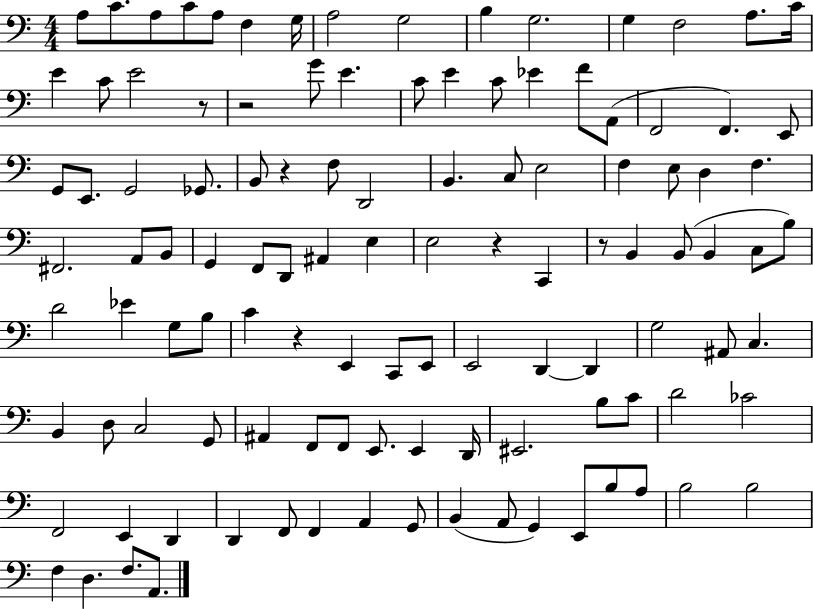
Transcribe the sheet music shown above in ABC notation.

X:1
T:
M:4/4
L:1/8
K:C clef=bass
A, C3/2 A, C A, F,2 G,/2 | A,4 G,4 | B,2 G,6 | G,2 F,4 A,3/2 C/2 |
E2 C E4 z | z4 G E3 | C E2 C _E2 F (A,, | F,,4 F,,3) E,, |
G,, E,,3/2 G,,4 _G,,3/2 | B,, z2 F, D,,4 | B,,3 C, E,4 | F,2 E, D,2 F,3 |
^F,,6 A,, B,, | G,,2 F,, D,, ^A,,2 E,2 | E,4 z2 C,,2 | z B,,2 (B,, B,,2 C, B,) |
D4 _E2 G, B, | C2 z2 E,,2 C,, E,, | E,,4 D,,2- D,,2 | G,4 ^A,, C,3 |
B,,2 D, C,4 G,, | ^A,,2 F,, F,, E,,3/2 E,,2 D,,/2 | ^E,,6 B, C | D4 _C4 |
F,,4 E,,2 D,,2 | D,,2 F,, F,,2 A,,2 G,, | (B,,2 A,, G,,2) E,, B, A, | B,4 B,4 |
F,2 D,3 F,3/2 A,,3/2 |]